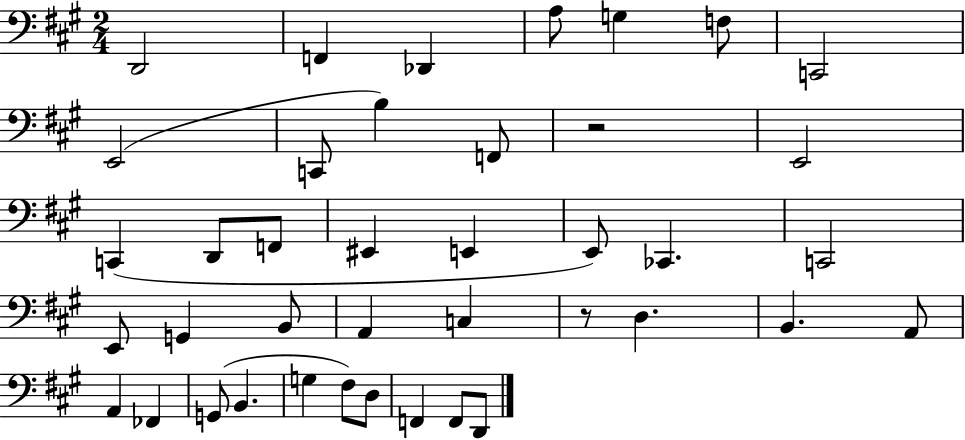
D2/h F2/q Db2/q A3/e G3/q F3/e C2/h E2/h C2/e B3/q F2/e R/h E2/h C2/q D2/e F2/e E#2/q E2/q E2/e Cb2/q. C2/h E2/e G2/q B2/e A2/q C3/q R/e D3/q. B2/q. A2/e A2/q Fb2/q G2/e B2/q. G3/q F#3/e D3/e F2/q F2/e D2/e